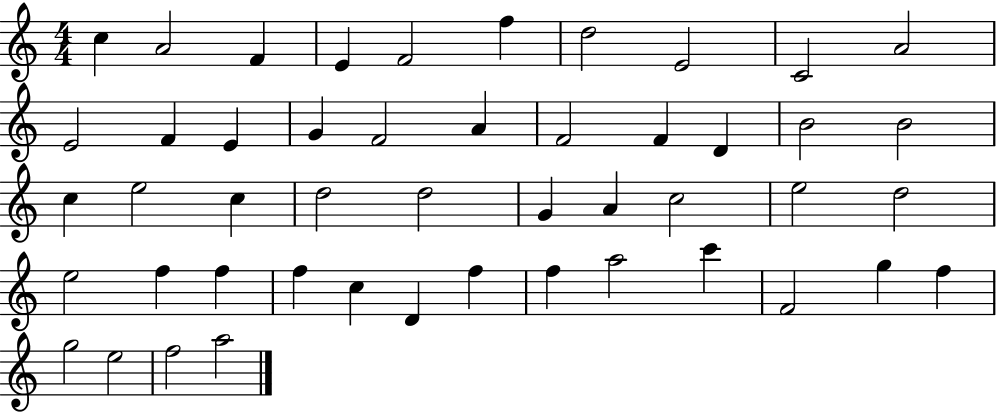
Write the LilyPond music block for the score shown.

{
  \clef treble
  \numericTimeSignature
  \time 4/4
  \key c \major
  c''4 a'2 f'4 | e'4 f'2 f''4 | d''2 e'2 | c'2 a'2 | \break e'2 f'4 e'4 | g'4 f'2 a'4 | f'2 f'4 d'4 | b'2 b'2 | \break c''4 e''2 c''4 | d''2 d''2 | g'4 a'4 c''2 | e''2 d''2 | \break e''2 f''4 f''4 | f''4 c''4 d'4 f''4 | f''4 a''2 c'''4 | f'2 g''4 f''4 | \break g''2 e''2 | f''2 a''2 | \bar "|."
}